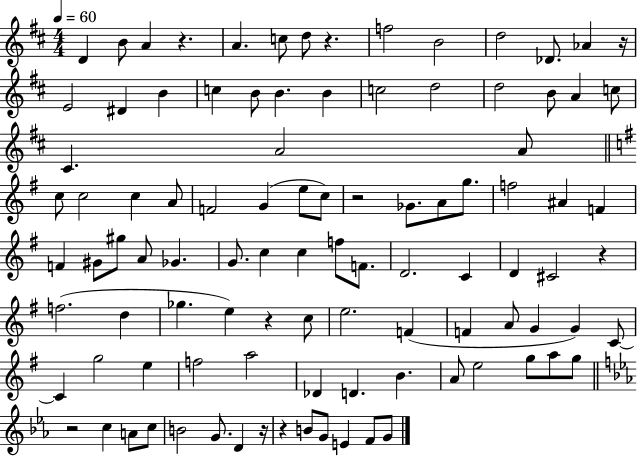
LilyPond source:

{
  \clef treble
  \numericTimeSignature
  \time 4/4
  \key d \major
  \tempo 4 = 60
  d'4 b'8 a'4 r4. | a'4. c''8 d''8 r4. | f''2 b'2 | d''2 des'8. aes'4 r16 | \break e'2 dis'4 b'4 | c''4 b'8 b'4. b'4 | c''2 d''2 | d''2 b'8 a'4 c''8 | \break cis'4. a'2 a'8 | \bar "||" \break \key g \major c''8 c''2 c''4 a'8 | f'2 g'4( e''8 c''8) | r2 ges'8. a'8 g''8. | f''2 ais'4 f'4 | \break f'4 gis'8 gis''8 a'8 ges'4. | g'8. c''4 c''4 f''8 f'8. | d'2. c'4 | d'4 cis'2 r4 | \break f''2.( d''4 | ges''4. e''4) r4 c''8 | e''2. f'4( | f'4 a'8 g'4 g'4) c'8~ | \break c'4 g''2 e''4 | f''2 a''2 | des'4 d'4. b'4. | a'8 e''2 g''8 a''8 g''8 | \break \bar "||" \break \key c \minor r2 c''4 a'8 c''8 | b'2 g'8. d'4 r16 | r4 b'8 g'8 e'4 f'8 g'8 | \bar "|."
}